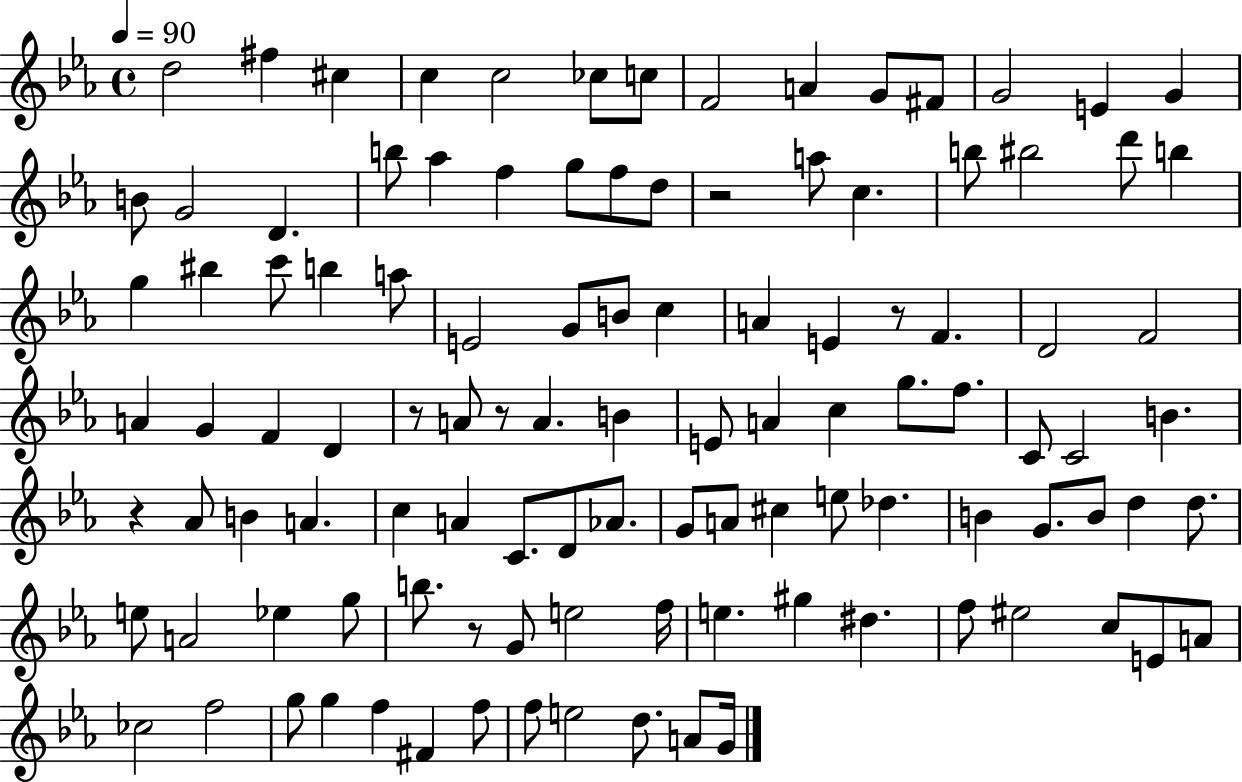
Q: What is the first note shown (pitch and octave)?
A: D5